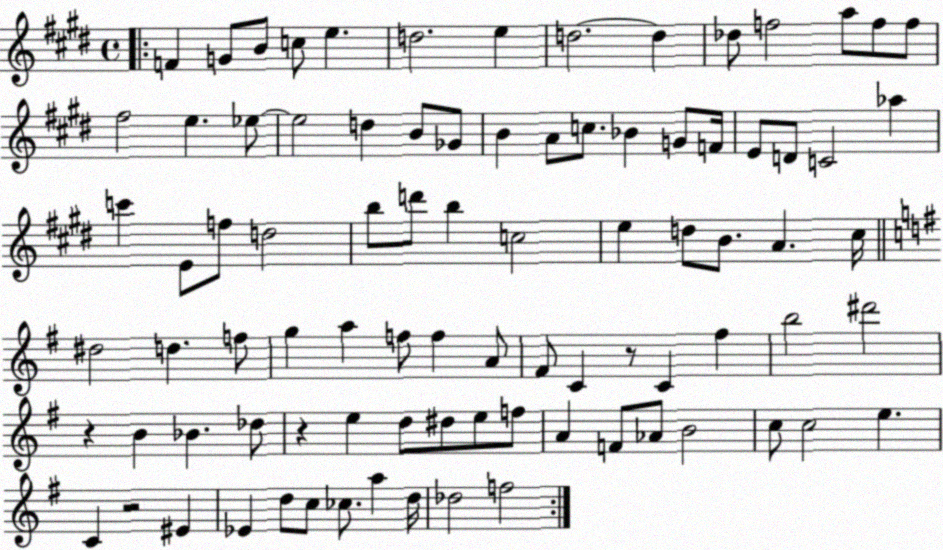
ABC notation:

X:1
T:
M:C
L:1/8
K:E
|: =F2 =G B =c e3 | =d6 e2 | =d6- =d2 | _d =f4 a =f =f |
f4 e3 _e- | _e4 =d2 B _G | B2 A =c3/2 _B2 =G =F/2 | E =D =C4 _a2 |
=c'2 E =f =d4 | b =d' b2 =c4 | e2 =d B3/2 A3 c/2 ||
K:Em
^d4 =d3 =f | g2 a2 =f =f2 A | F C2 z C2 f2 | b4 ^d'4 |
z2 B2 _B3 _d | z2 e2 d ^d e =f | A2 =F _A B4 | c c4 e3 |
C2 z4 ^E2 | _E2 d c _c3/2 a2 d/2 | _d4 =f4 :|